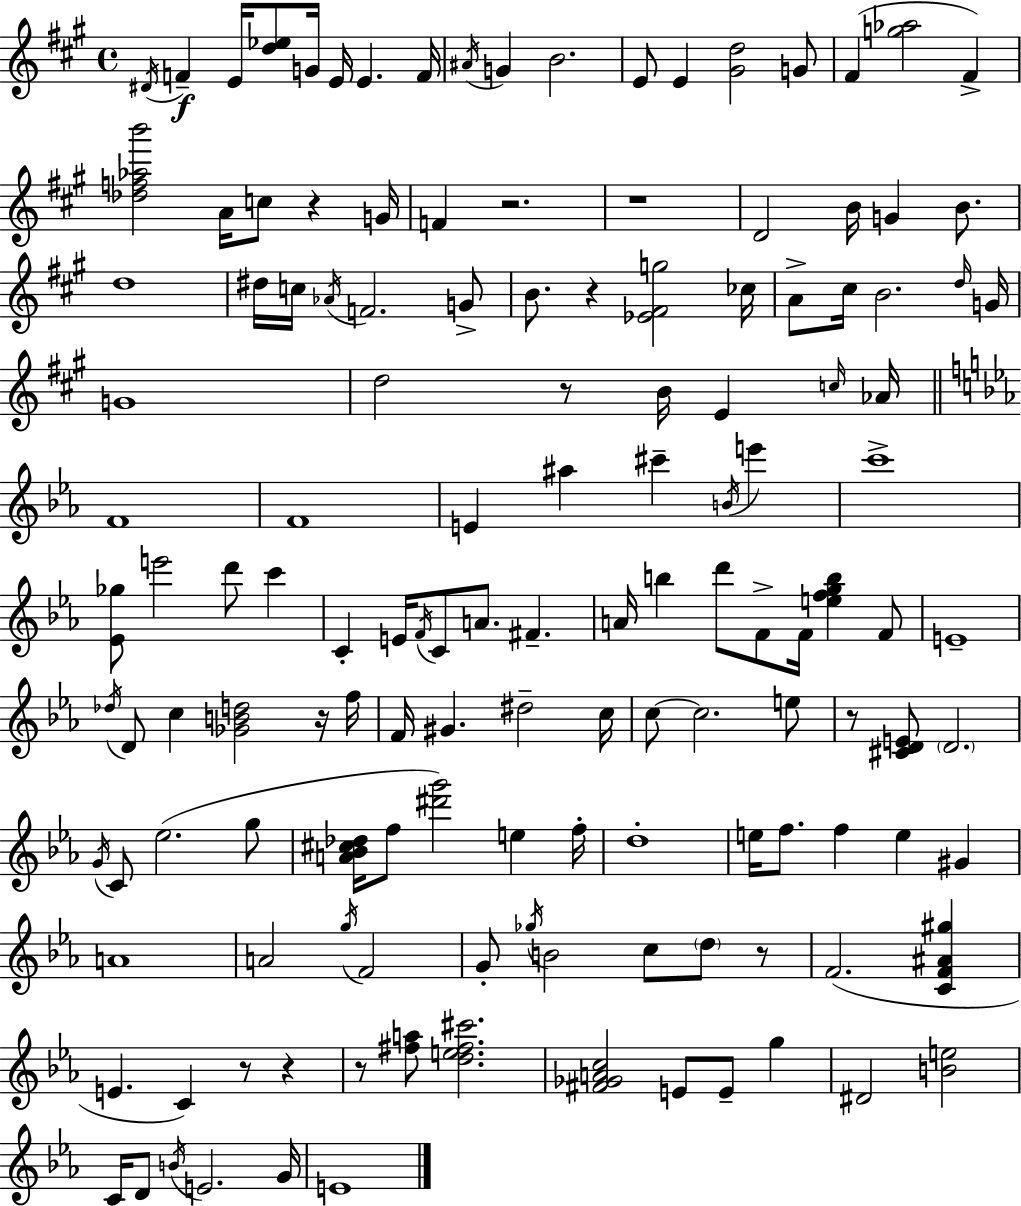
{D#4/s} F4/q E4/s [D5,Eb5]/e G4/s E4/s E4/q. F4/s {A#4/s} G4/q B4/h. E4/e E4/q [G#4,D5]/h G4/e F#4/q [G5,Ab5]/h F#4/q [Db5,F5,Ab5,B6]/h A4/s C5/e R/q G4/s F4/q R/h. R/w D4/h B4/s G4/q B4/e. D5/w D#5/s C5/s {Ab4/s} F4/h. G4/e B4/e. R/q [Eb4,F#4,G5]/h Cb5/s A4/e C#5/s B4/h. {D5/s} G4/s G4/w D5/h R/e B4/s E4/q {C5/s} Ab4/s F4/w F4/w E4/q A#5/q C#6/q {B4/s} E6/q C6/w [Eb4,Gb5]/e E6/h D6/e C6/q C4/q E4/s {F4/s} C4/e A4/e. F#4/q. A4/s B5/q D6/e F4/e F4/s [E5,F5,G5,B5]/q F4/e E4/w {Db5/s} D4/e C5/q [Gb4,B4,D5]/h R/s F5/s F4/s G#4/q. D#5/h C5/s C5/e C5/h. E5/e R/e [C#4,D4,E4]/e D4/h. {G4/s} C4/e Eb5/h. G5/e [A4,Bb4,C#5,Db5]/s F5/e [D#6,G6]/h E5/q F5/s D5/w E5/s F5/e. F5/q E5/q G#4/q A4/w A4/h {G5/s} F4/h G4/e {Gb5/s} B4/h C5/e D5/e R/e F4/h. [C4,F4,A#4,G#5]/q E4/q. C4/q R/e R/q R/e [F#5,A5]/e [D5,E5,F#5,C#6]/h. [F#4,Gb4,A4,C5]/h E4/e E4/e G5/q D#4/h [B4,E5]/h C4/s D4/e {B4/s} E4/h. G4/s E4/w